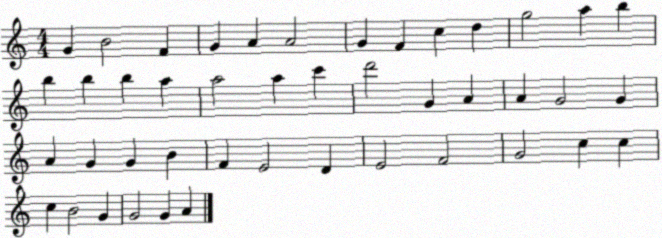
X:1
T:
M:4/4
L:1/8
K:C
G2 B4 F2 | G2 A2 A4 | G2 F2 c2 d2 | g4 a2 b2 |
b2 b2 b2 a2 | a4 a2 c'2 | d'4 G2 A2 | A2 G4 G2 |
A2 G2 G2 B2 | F2 E4 D2 | E4 F4 | G4 c2 c2 |
c2 B4 G2 | G4 G2 A2 |]